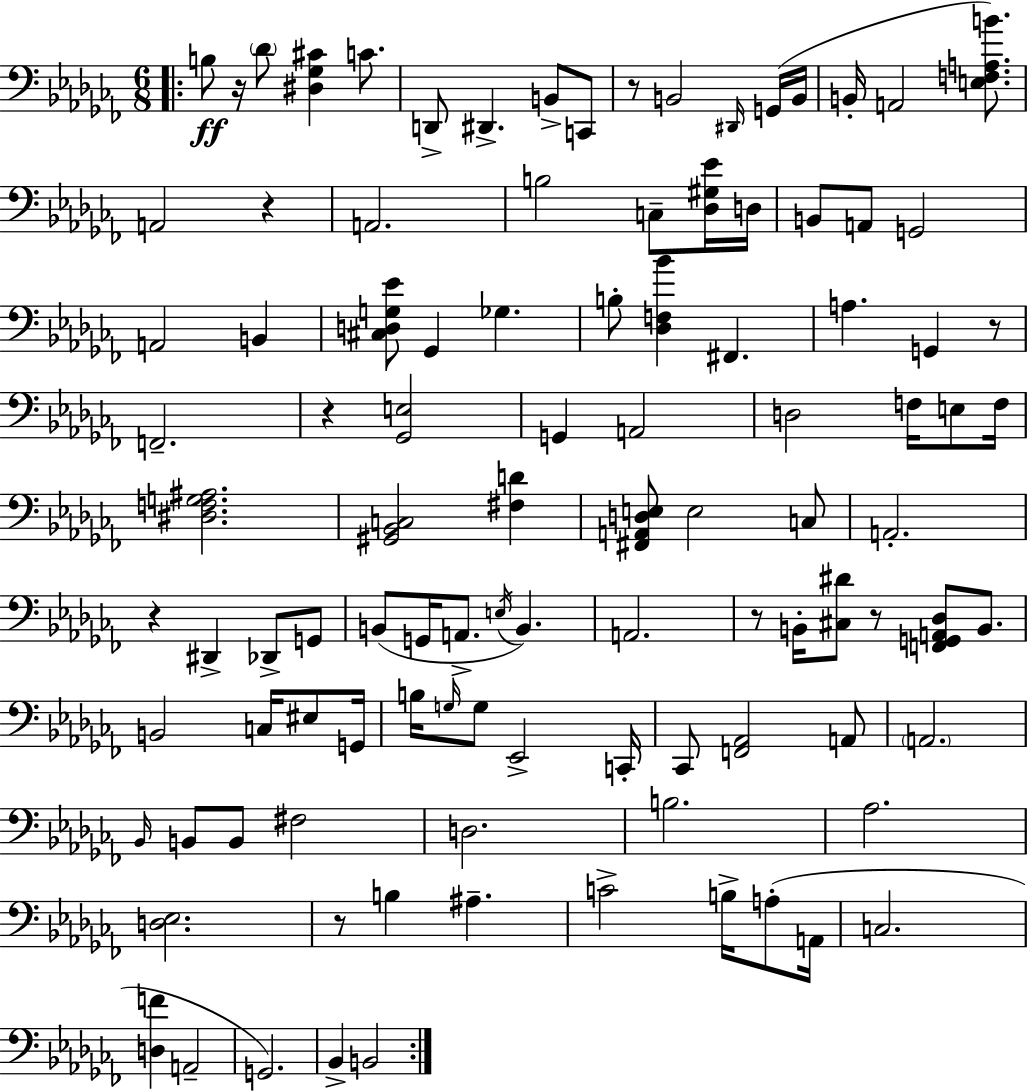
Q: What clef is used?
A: bass